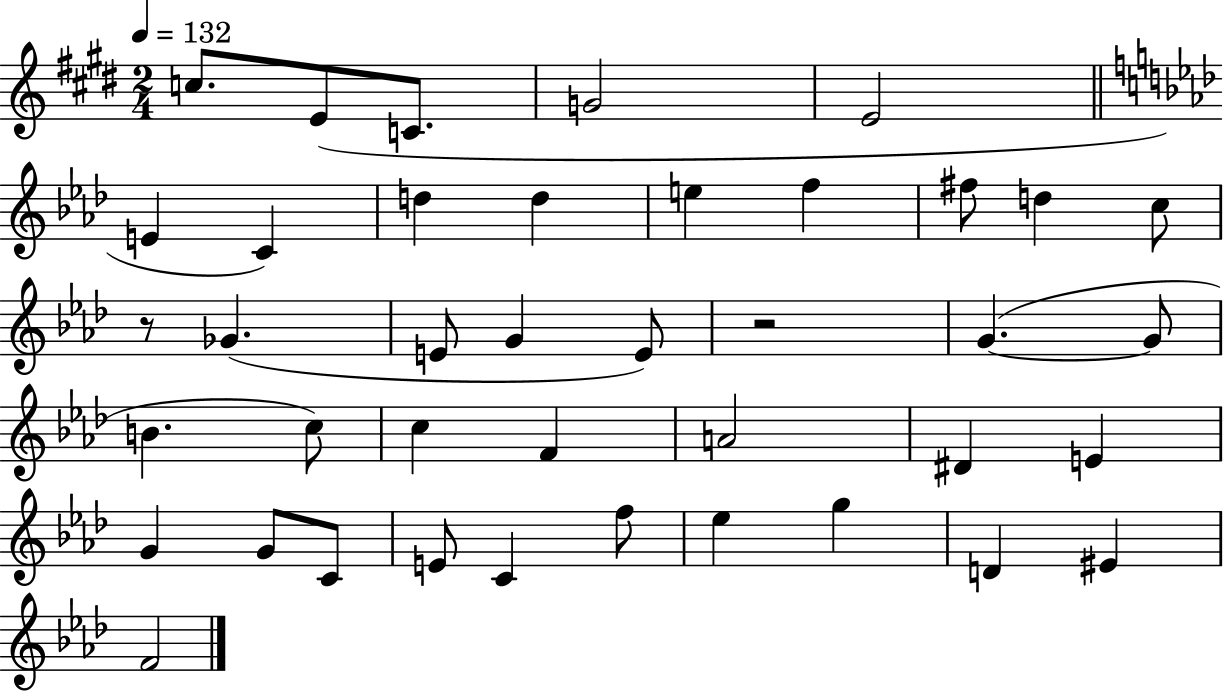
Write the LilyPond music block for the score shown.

{
  \clef treble
  \numericTimeSignature
  \time 2/4
  \key e \major
  \tempo 4 = 132
  c''8. e'8( c'8. | g'2 | e'2 | \bar "||" \break \key f \minor e'4 c'4) | d''4 d''4 | e''4 f''4 | fis''8 d''4 c''8 | \break r8 ges'4.( | e'8 g'4 e'8) | r2 | g'4.~( g'8 | \break b'4. c''8) | c''4 f'4 | a'2 | dis'4 e'4 | \break g'4 g'8 c'8 | e'8 c'4 f''8 | ees''4 g''4 | d'4 eis'4 | \break f'2 | \bar "|."
}